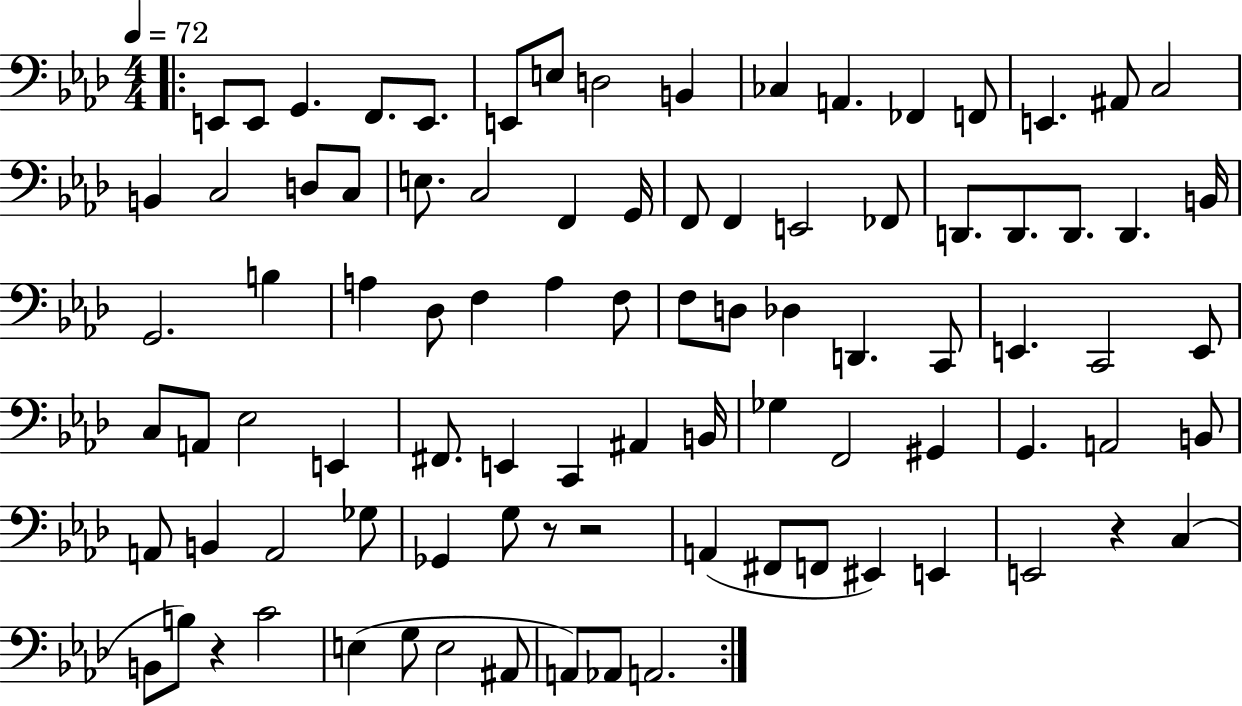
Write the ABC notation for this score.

X:1
T:
M:4/4
L:1/8
Q:1/4=72
K:Ab clef=bass
|: =E,, =E,, G,,3 F,,3/2 =E,,3/2 | =E,, =E, =D,4 =B,,2 | _C,2 =A,,3 _F,,2 =F,, | =E,,3 ^A,, C,4 |
=B,,2 C,4 =D, C, | =E,3/2 C,4 F,,2 G,,/2 | F,, F,,2 =E,,4 _F,, | =D,,3/2 =D,,3/2 =D,,3/2 =D,,3 =B,,/2 |
G,,6 =B,2 | =A,2 D, F,2 =A,2 F, | F, =D, _D,2 =D,,3 C,, | =E,,3 C,,4 =E,, |
C, =A,, E,4 =E,,2 | ^F,,3/2 =E,,2 C,,2 ^A,,2 =B,,/2 | _G,2 F,,4 ^G,,2 | G,,3 =A,,4 =B,, |
=A,, =B,,2 =A,,4 _G, | _G,,2 =G, z z4 | (=A,,2 ^F,, =F,, ^E,,2) =E,,2 | =E,,4 z2 (C,2 |
=B,, =B,) z2 C4 | (=E,2 G, =E,4 ^A,, | =A,,) _A,, =A,,6 :|